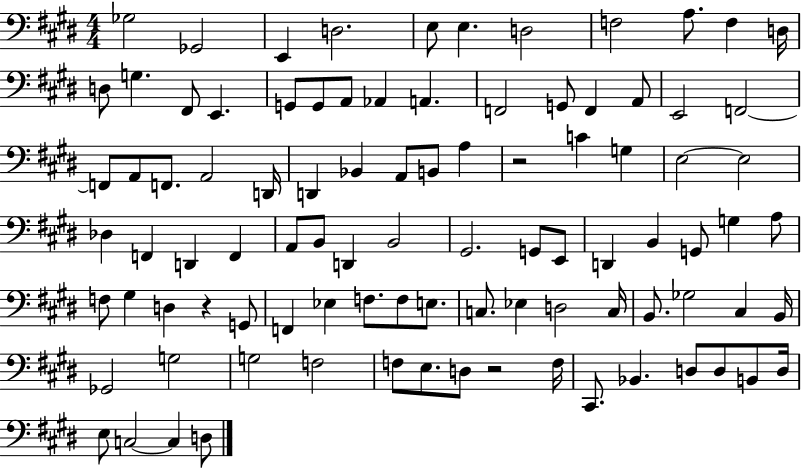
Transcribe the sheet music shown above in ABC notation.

X:1
T:
M:4/4
L:1/8
K:E clef=bass
_G,4 _G,,4 | E,,2 =D,6 | E, E,3 =D,4 | =F,4 A,3/2 =F,2 =D,/2 |
=D, =G,3 F,, E,,3 | =G,, =G,, A,, _A,,2 =A,,3 | =F,,4 =G,, =F,,2 A,, | E,,4 =F,,4- |
=F,, A,, =F,,3/2 A,,4 =D,,/2 | =D,,2 _B,,2 A,, =B,, A,2 | z4 =C2 =G,2 | E,4- E,4 |
_D,2 =F,,2 =D,,2 =F,,2 | A,, B,, =D,,2 B,,4 | G,,6 =G,, E,, | =D,,2 B,,2 =G,, =G,2 A, |
=F, G,2 =D,2 z2 =G,, | =F,,2 _E,2 =F,3/2 =F, =E,3/2 | =C,3/2 _E,2 =D,4 =C,/2 | B,,3/2 _G,4 C,2 B,,/2 |
_G,,4 =G,4 | =G,4 =F,4 | =F, E,3/2 =D, z4 =F,/2 | C,,3/2 _B,,3 =D, =D, =B,, =D,/2 |
E, =C,4- =C,2 =D, |]